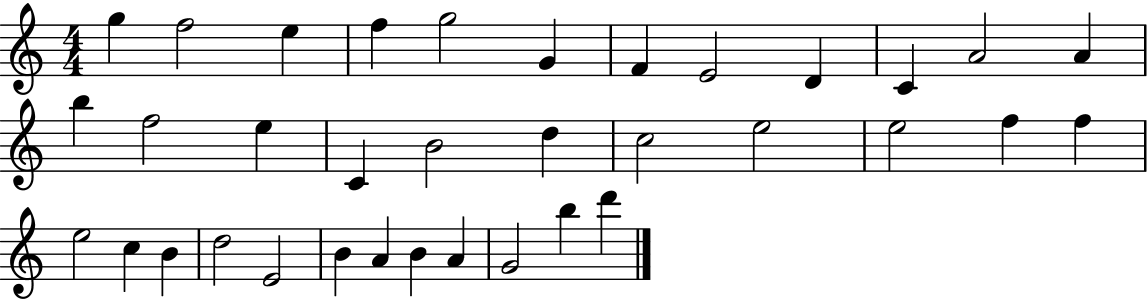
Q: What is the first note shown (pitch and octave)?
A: G5